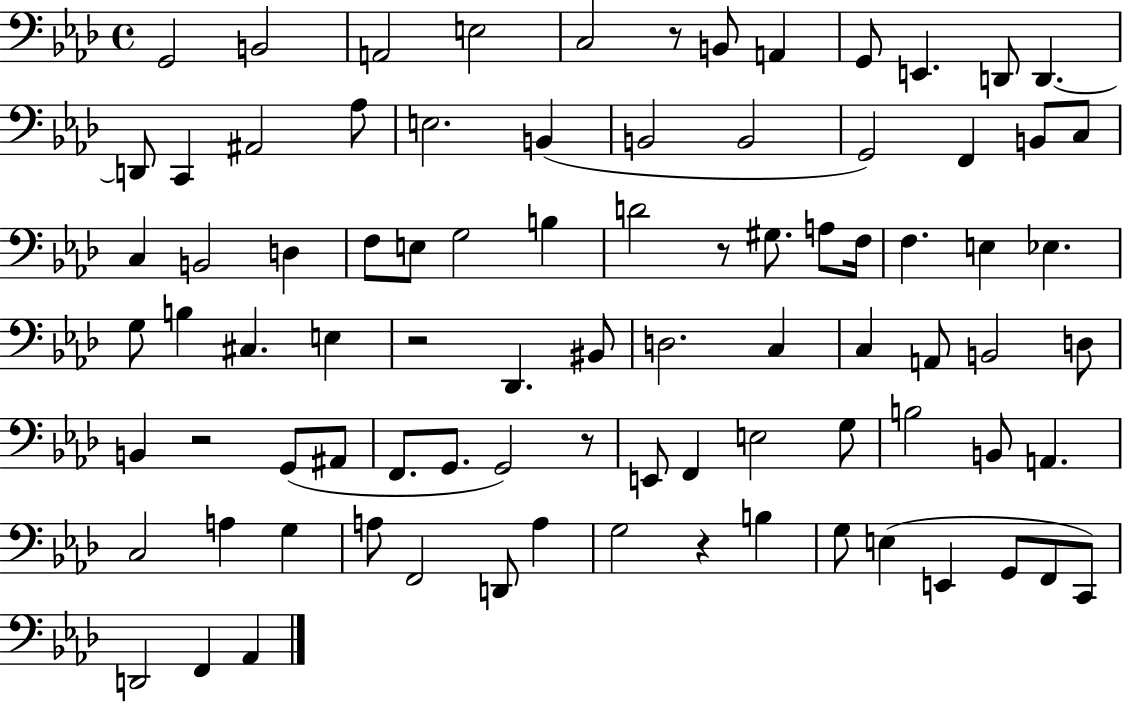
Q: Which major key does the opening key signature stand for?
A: Ab major